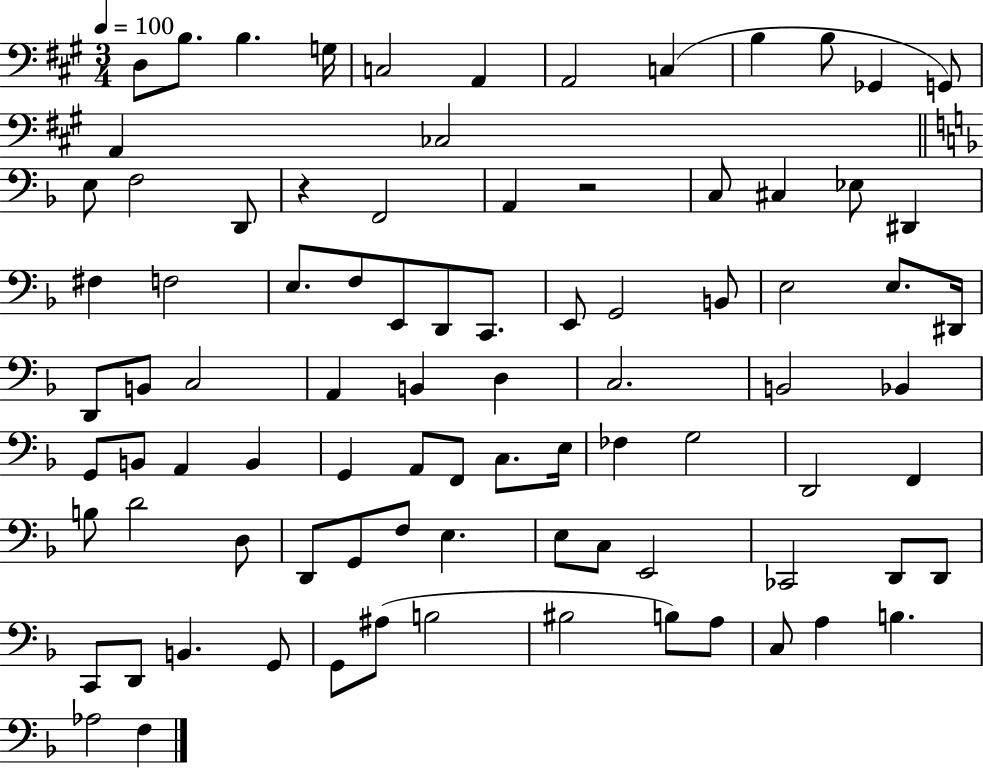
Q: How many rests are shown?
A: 2